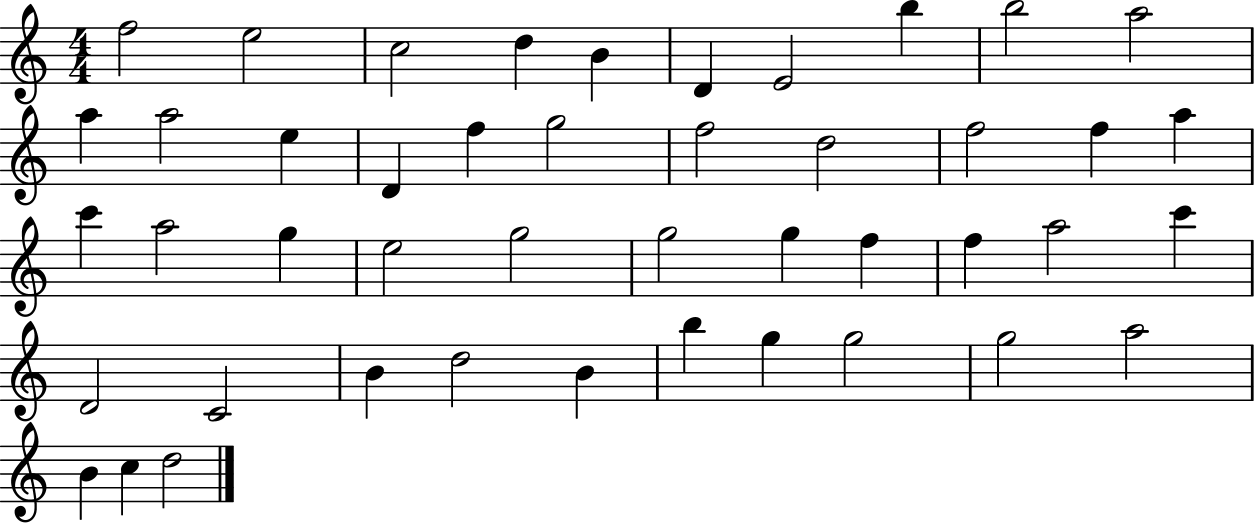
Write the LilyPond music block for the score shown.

{
  \clef treble
  \numericTimeSignature
  \time 4/4
  \key c \major
  f''2 e''2 | c''2 d''4 b'4 | d'4 e'2 b''4 | b''2 a''2 | \break a''4 a''2 e''4 | d'4 f''4 g''2 | f''2 d''2 | f''2 f''4 a''4 | \break c'''4 a''2 g''4 | e''2 g''2 | g''2 g''4 f''4 | f''4 a''2 c'''4 | \break d'2 c'2 | b'4 d''2 b'4 | b''4 g''4 g''2 | g''2 a''2 | \break b'4 c''4 d''2 | \bar "|."
}